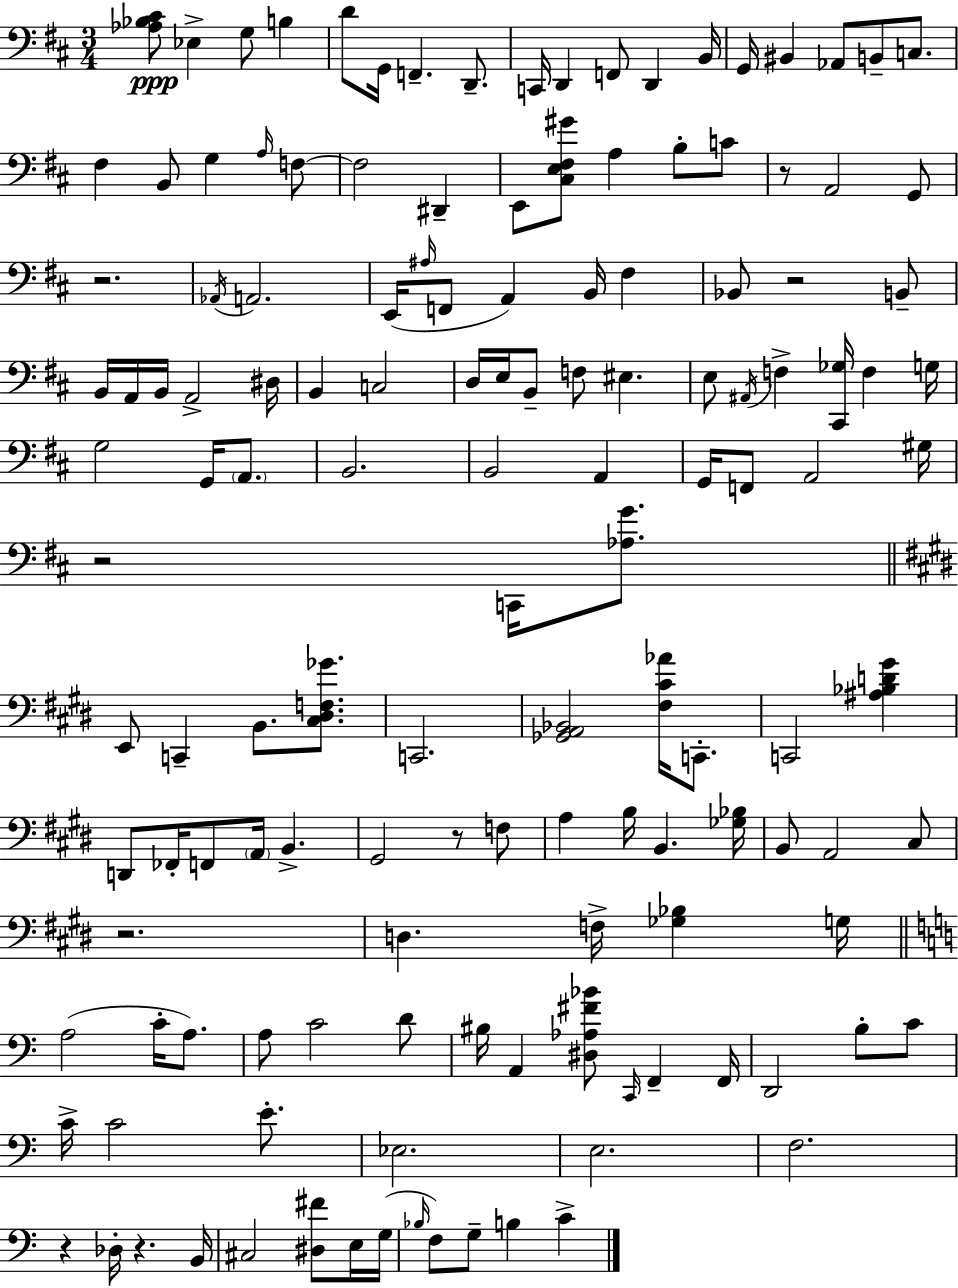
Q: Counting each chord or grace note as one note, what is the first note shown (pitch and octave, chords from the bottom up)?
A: [Ab3,Bb3,C#4]